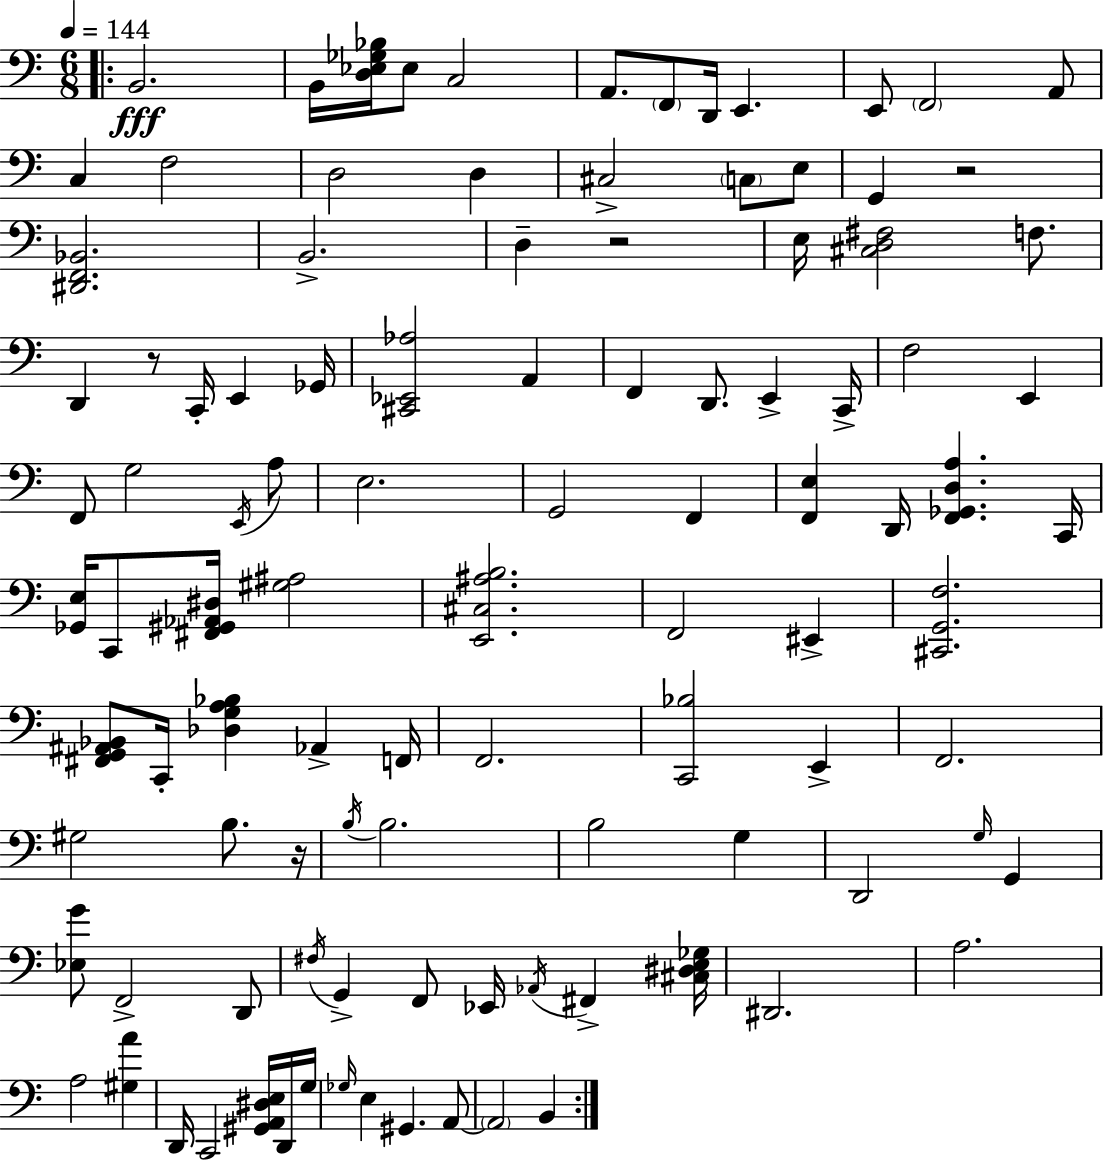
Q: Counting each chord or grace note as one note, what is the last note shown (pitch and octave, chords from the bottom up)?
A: B2